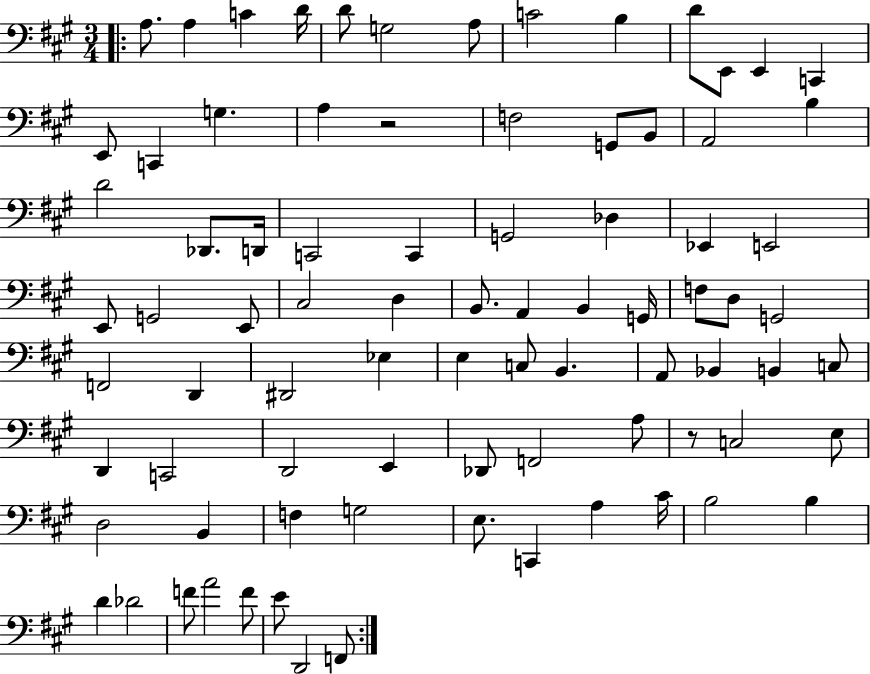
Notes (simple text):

A3/e. A3/q C4/q D4/s D4/e G3/h A3/e C4/h B3/q D4/e E2/e E2/q C2/q E2/e C2/q G3/q. A3/q R/h F3/h G2/e B2/e A2/h B3/q D4/h Db2/e. D2/s C2/h C2/q G2/h Db3/q Eb2/q E2/h E2/e G2/h E2/e C#3/h D3/q B2/e. A2/q B2/q G2/s F3/e D3/e G2/h F2/h D2/q D#2/h Eb3/q E3/q C3/e B2/q. A2/e Bb2/q B2/q C3/e D2/q C2/h D2/h E2/q Db2/e F2/h A3/e R/e C3/h E3/e D3/h B2/q F3/q G3/h E3/e. C2/q A3/q C#4/s B3/h B3/q D4/q Db4/h F4/e A4/h F4/e E4/e D2/h F2/e